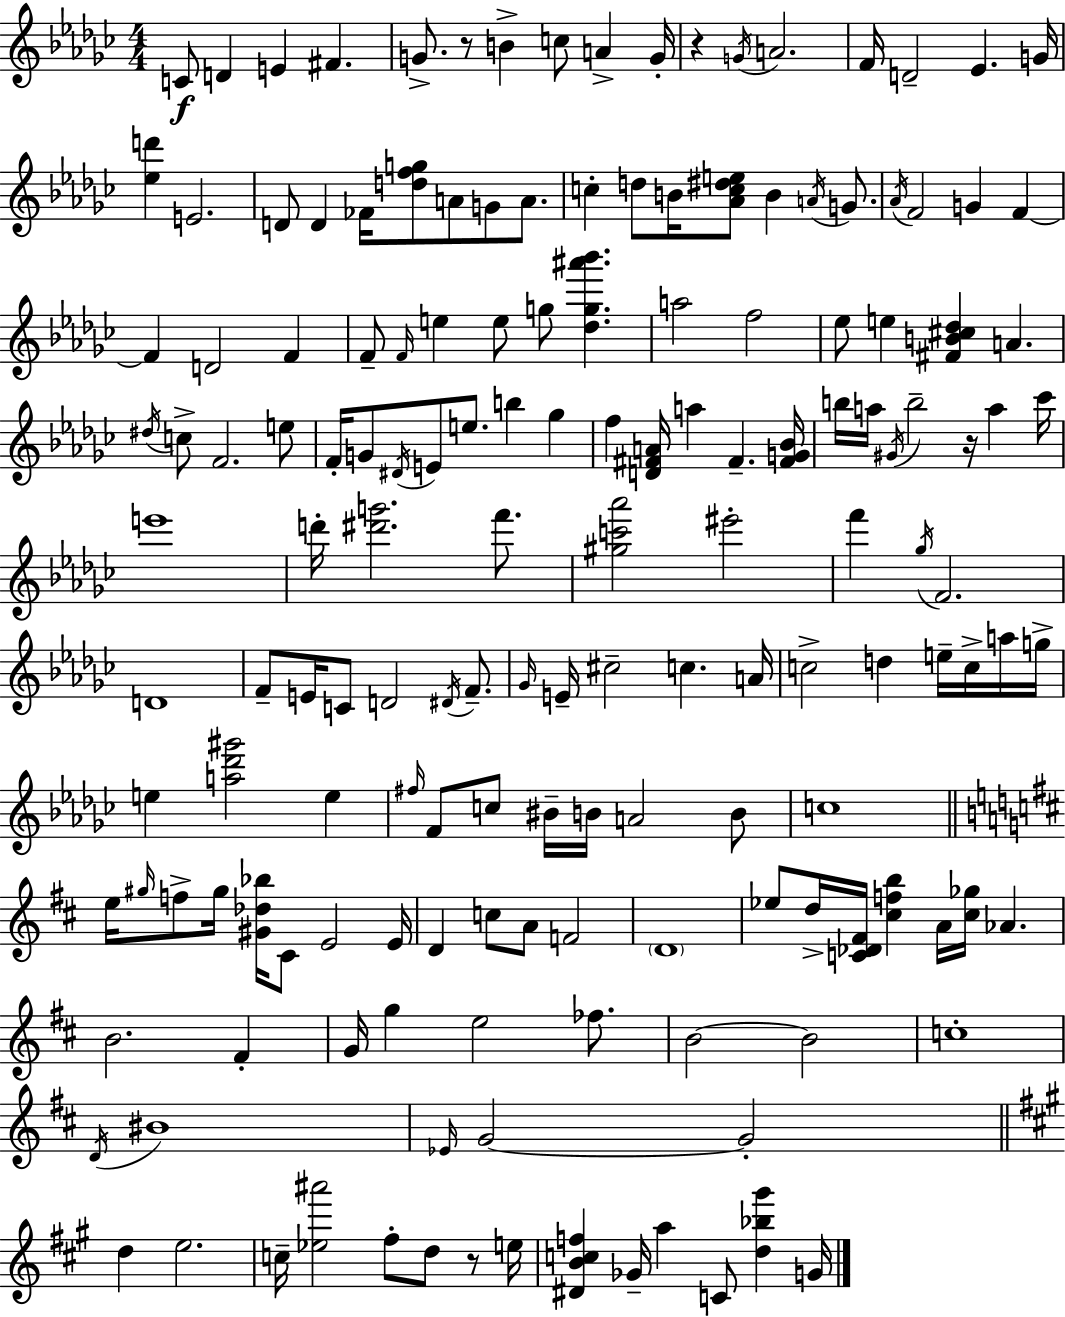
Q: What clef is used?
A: treble